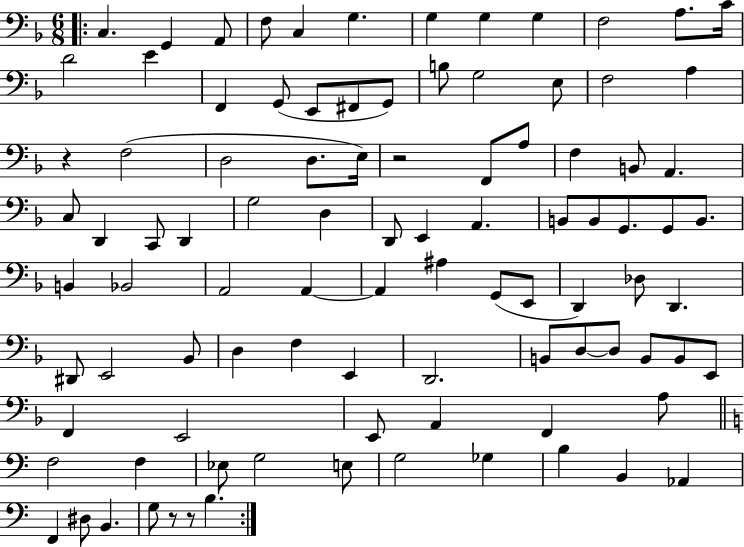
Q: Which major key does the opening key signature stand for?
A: F major